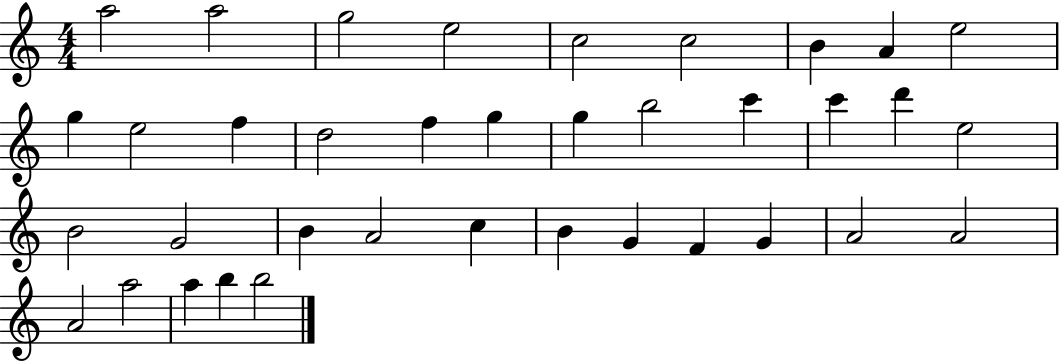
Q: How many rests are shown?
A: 0